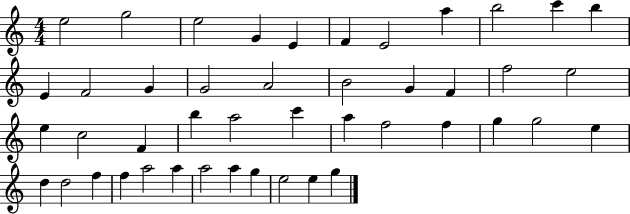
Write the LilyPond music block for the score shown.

{
  \clef treble
  \numericTimeSignature
  \time 4/4
  \key c \major
  e''2 g''2 | e''2 g'4 e'4 | f'4 e'2 a''4 | b''2 c'''4 b''4 | \break e'4 f'2 g'4 | g'2 a'2 | b'2 g'4 f'4 | f''2 e''2 | \break e''4 c''2 f'4 | b''4 a''2 c'''4 | a''4 f''2 f''4 | g''4 g''2 e''4 | \break d''4 d''2 f''4 | f''4 a''2 a''4 | a''2 a''4 g''4 | e''2 e''4 g''4 | \break \bar "|."
}